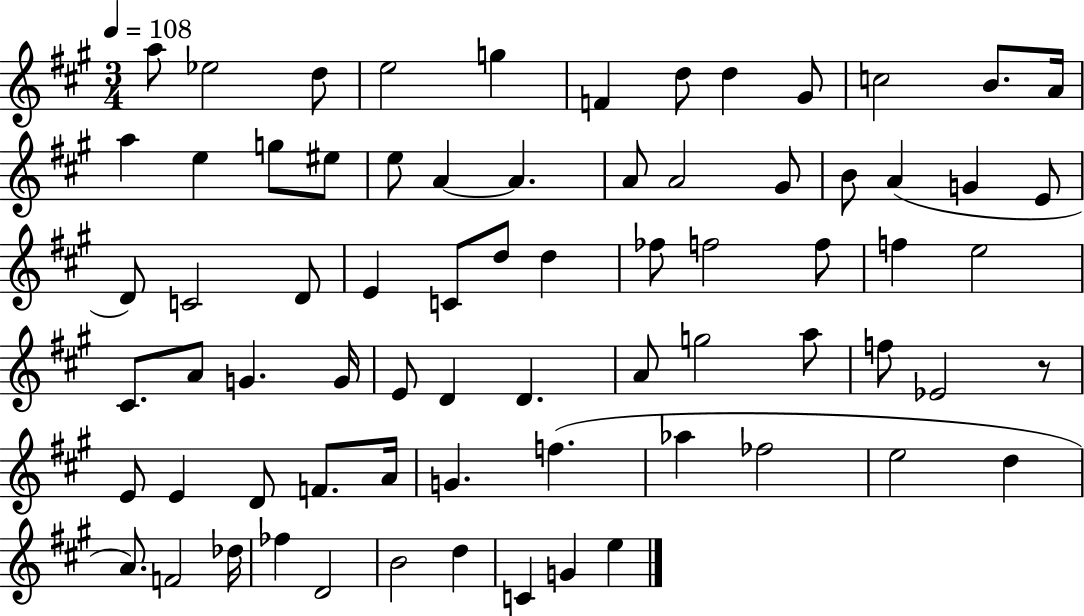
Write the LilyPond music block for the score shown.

{
  \clef treble
  \numericTimeSignature
  \time 3/4
  \key a \major
  \tempo 4 = 108
  a''8 ees''2 d''8 | e''2 g''4 | f'4 d''8 d''4 gis'8 | c''2 b'8. a'16 | \break a''4 e''4 g''8 eis''8 | e''8 a'4~ a'4. | a'8 a'2 gis'8 | b'8 a'4( g'4 e'8 | \break d'8) c'2 d'8 | e'4 c'8 d''8 d''4 | fes''8 f''2 f''8 | f''4 e''2 | \break cis'8. a'8 g'4. g'16 | e'8 d'4 d'4. | a'8 g''2 a''8 | f''8 ees'2 r8 | \break e'8 e'4 d'8 f'8. a'16 | g'4. f''4.( | aes''4 fes''2 | e''2 d''4 | \break a'8.) f'2 des''16 | fes''4 d'2 | b'2 d''4 | c'4 g'4 e''4 | \break \bar "|."
}